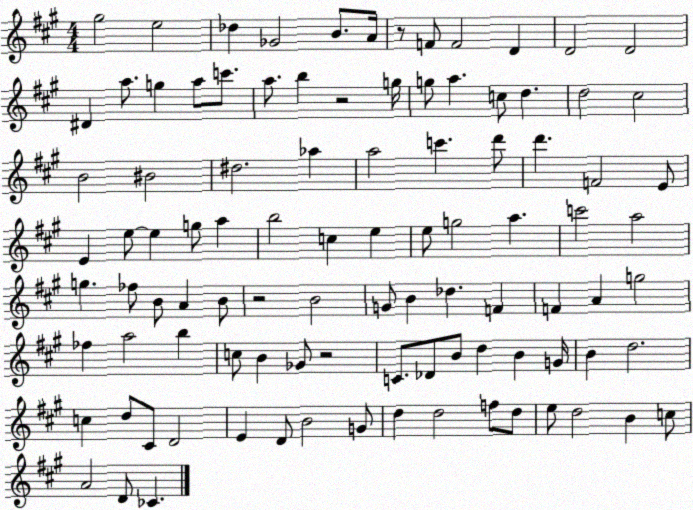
X:1
T:
M:4/4
L:1/8
K:A
g4 e4 | _d2 _G4 B3/2 A/2 | z =F =F4 D2 | D4 D4 |
^D2 a3/2 =g2 a =c'3/2 | a3/2 b2 z4 =g/2 | =g a3 =c d3 | d4 c4 |
B4 ^B4 | ^d6 _a2 | a4 =c'3 d' | d'3 =F4 E |
E2 e- e2 =g a2 | b4 =c2 e2 | e =g4 a3 | =c'4 a4 |
=g3 _f B A2 B | z4 B4 | =G B2 _d3 =F2 | =F2 A2 =g4 |
_f2 a4 b2 | =c B2 _G z4 | =C3/2 _D B =d2 B2 =G/2 | B2 d6 |
=c2 d ^C D4 | E2 D B4 =G | d2 d4 =f d | e d4 B2 =c |
A4 D _C3 |]